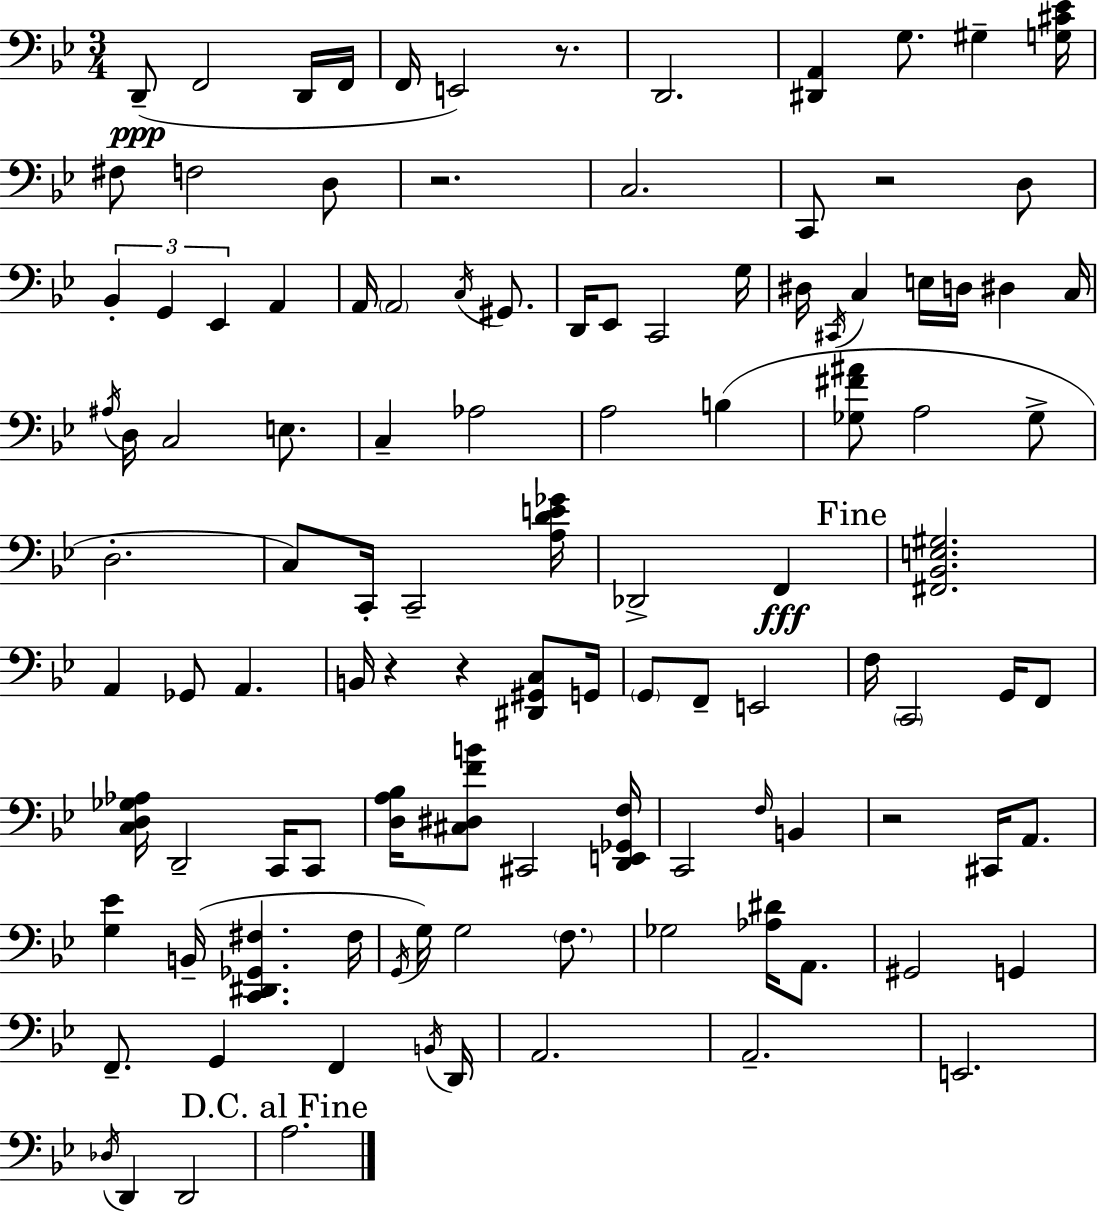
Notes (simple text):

D2/e F2/h D2/s F2/s F2/s E2/h R/e. D2/h. [D#2,A2]/q G3/e. G#3/q [G3,C#4,Eb4]/s F#3/e F3/h D3/e R/h. C3/h. C2/e R/h D3/e 3(Bb2/q G2/q Eb2/q) A2/q A2/s A2/h {C3/s} G#2/e. D2/s Eb2/e C2/h G3/s D#3/s {C#2/s} C3/q E3/s D3/s D#3/q C3/s {A#3/s} D3/s C3/h E3/e. C3/q Ab3/h A3/h B3/q [Gb3,F#4,A#4]/e A3/h Gb3/e D3/h. C3/e C2/s C2/h [A3,D4,E4,Gb4]/s Db2/h F2/q [F#2,Bb2,E3,G#3]/h. A2/q Gb2/e A2/q. B2/s R/q R/q [D#2,G#2,C3]/e G2/s G2/e F2/e E2/h F3/s C2/h G2/s F2/e [C3,D3,Gb3,Ab3]/s D2/h C2/s C2/e [D3,A3,Bb3]/s [C#3,D#3,F4,B4]/e C#2/h [D2,E2,Gb2,F3]/s C2/h {F3/s} B2/q R/h C#2/s A2/e. [G3,Eb4]/q B2/s [C2,D#2,Gb2,F#3]/q. F#3/s {G2/s} G3/s G3/h F3/e. Gb3/h [Ab3,D#4]/s A2/e. G#2/h G2/q F2/e. G2/q F2/q {B2/s} D2/s A2/h. A2/h. E2/h. {Db3/s} D2/q D2/h A3/h.